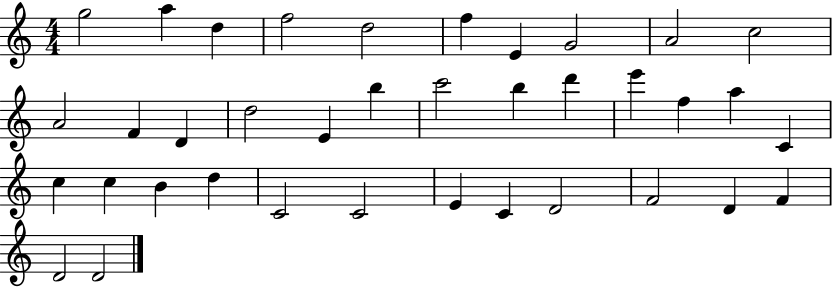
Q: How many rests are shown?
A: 0